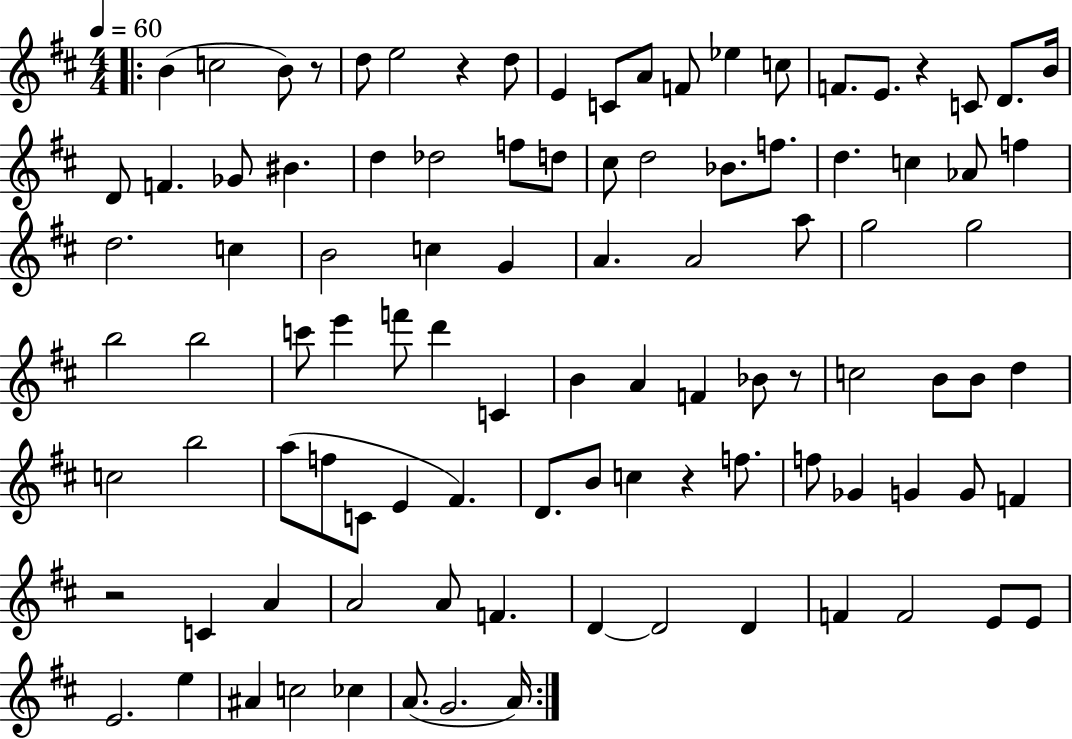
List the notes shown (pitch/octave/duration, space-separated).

B4/q C5/h B4/e R/e D5/e E5/h R/q D5/e E4/q C4/e A4/e F4/e Eb5/q C5/e F4/e. E4/e. R/q C4/e D4/e. B4/s D4/e F4/q. Gb4/e B#4/q. D5/q Db5/h F5/e D5/e C#5/e D5/h Bb4/e. F5/e. D5/q. C5/q Ab4/e F5/q D5/h. C5/q B4/h C5/q G4/q A4/q. A4/h A5/e G5/h G5/h B5/h B5/h C6/e E6/q F6/e D6/q C4/q B4/q A4/q F4/q Bb4/e R/e C5/h B4/e B4/e D5/q C5/h B5/h A5/e F5/e C4/e E4/q F#4/q. D4/e. B4/e C5/q R/q F5/e. F5/e Gb4/q G4/q G4/e F4/q R/h C4/q A4/q A4/h A4/e F4/q. D4/q D4/h D4/q F4/q F4/h E4/e E4/e E4/h. E5/q A#4/q C5/h Cb5/q A4/e. G4/h. A4/s